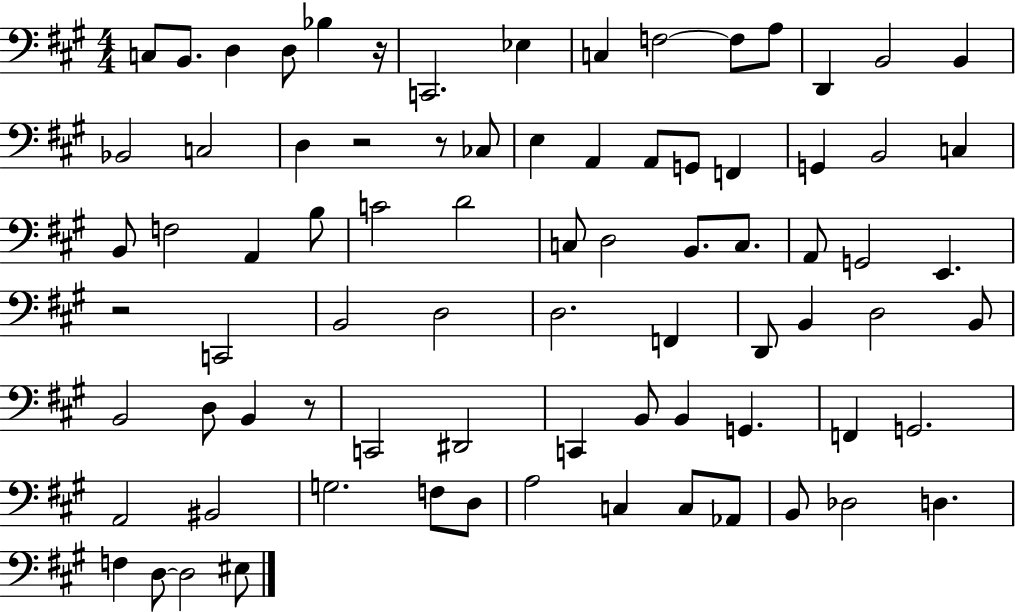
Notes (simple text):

C3/e B2/e. D3/q D3/e Bb3/q R/s C2/h. Eb3/q C3/q F3/h F3/e A3/e D2/q B2/h B2/q Bb2/h C3/h D3/q R/h R/e Cb3/e E3/q A2/q A2/e G2/e F2/q G2/q B2/h C3/q B2/e F3/h A2/q B3/e C4/h D4/h C3/e D3/h B2/e. C3/e. A2/e G2/h E2/q. R/h C2/h B2/h D3/h D3/h. F2/q D2/e B2/q D3/h B2/e B2/h D3/e B2/q R/e C2/h D#2/h C2/q B2/e B2/q G2/q. F2/q G2/h. A2/h B#2/h G3/h. F3/e D3/e A3/h C3/q C3/e Ab2/e B2/e Db3/h D3/q. F3/q D3/e D3/h E#3/e